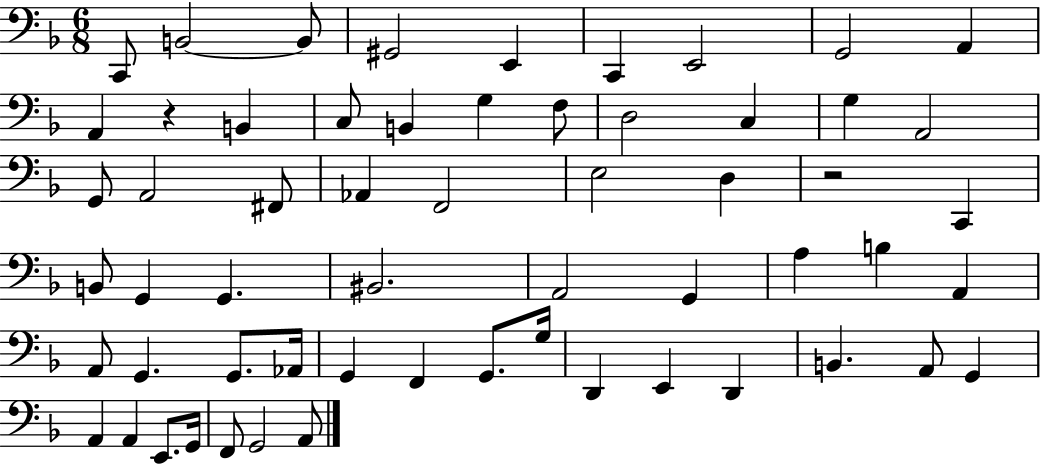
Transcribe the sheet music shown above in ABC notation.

X:1
T:
M:6/8
L:1/8
K:F clef=bass
C,, =B,,4- =B,, | ^G,,4 E,,2 | C,,2 E,,4 | G,,4 A,,2 |
A,,2 z2 =B,,2 | C, =B,,2 G,2 F, | D,4 C,2 | G,2 A,,4 |
G,, A,,4 ^F,, | _A,,2 F,,4 | E,4 D,2 | z4 C,,2 |
=B,, G,,2 G,,3 | ^B,,6 | A,,4 G,,2 | A,2 =B,2 A,,2 |
A,, G,,3 G,,3/2 _A,,/2 | G,,2 F,,2 G,,3/2 G,/2 | D,,2 E,,2 D,,2 | =B,,3 A,, G,,2 |
A,,2 A,,2 E,,3/2 G,,/2 | F,, G,,4 A,, |]